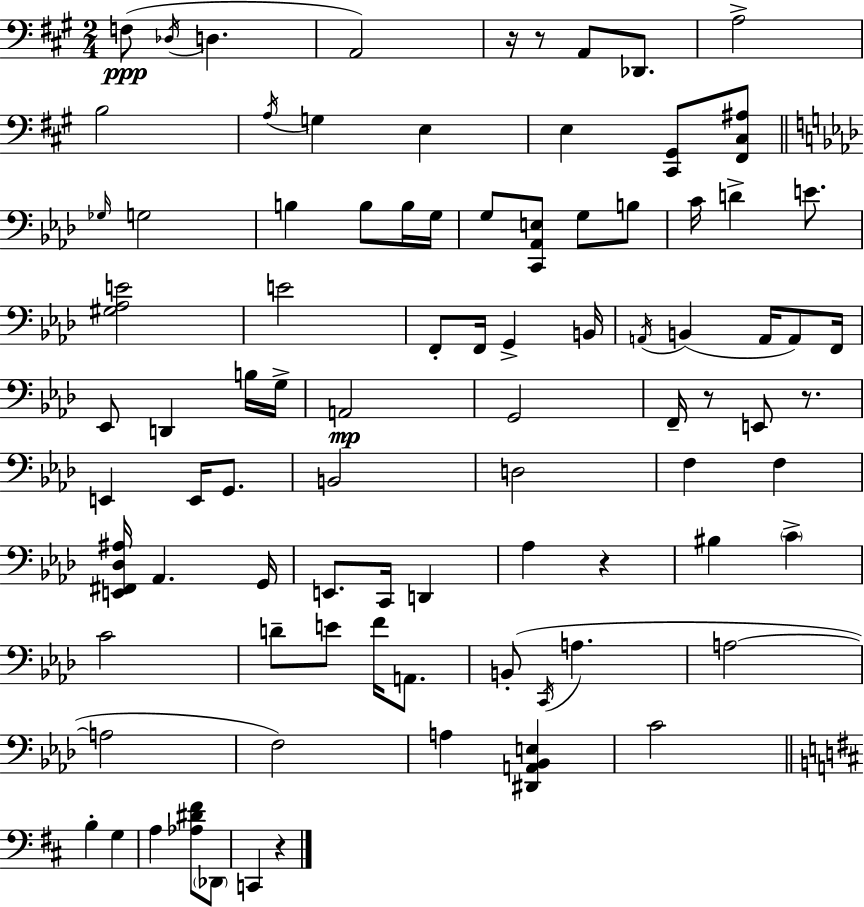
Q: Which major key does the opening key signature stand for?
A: A major